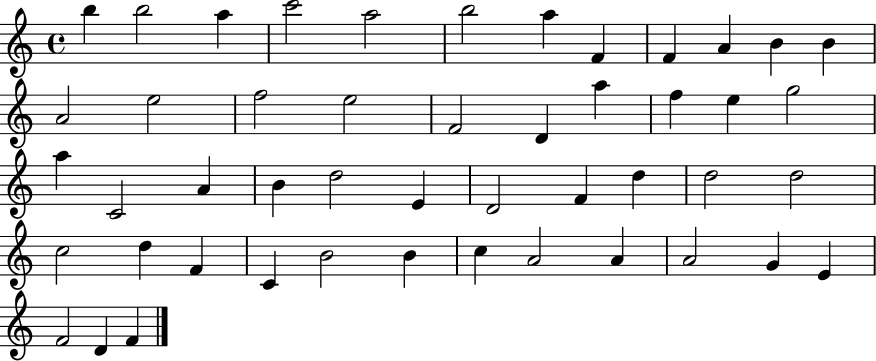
B5/q B5/h A5/q C6/h A5/h B5/h A5/q F4/q F4/q A4/q B4/q B4/q A4/h E5/h F5/h E5/h F4/h D4/q A5/q F5/q E5/q G5/h A5/q C4/h A4/q B4/q D5/h E4/q D4/h F4/q D5/q D5/h D5/h C5/h D5/q F4/q C4/q B4/h B4/q C5/q A4/h A4/q A4/h G4/q E4/q F4/h D4/q F4/q